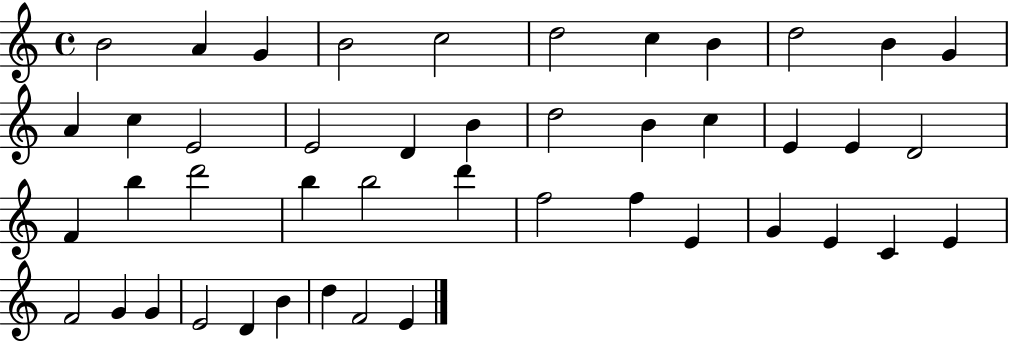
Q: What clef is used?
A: treble